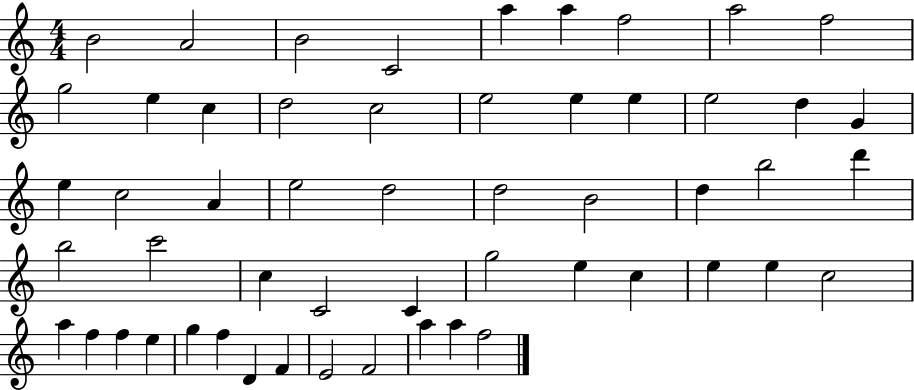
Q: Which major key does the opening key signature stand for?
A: C major